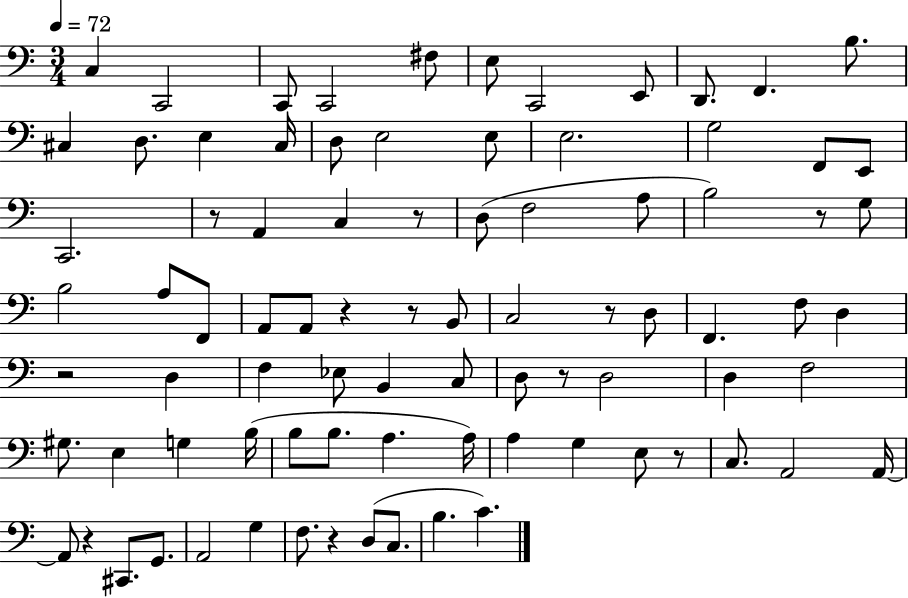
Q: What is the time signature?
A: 3/4